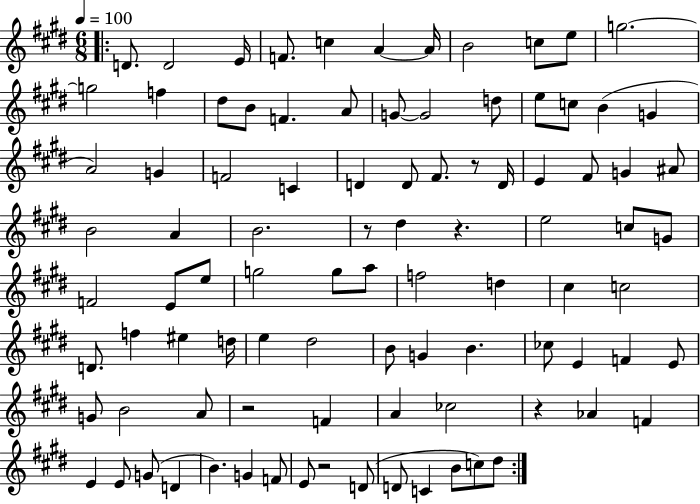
D4/e. D4/h E4/s F4/e. C5/q A4/q A4/s B4/h C5/e E5/e G5/h. G5/h F5/q D#5/e B4/e F4/q. A4/e G4/e G4/h D5/e E5/e C5/e B4/q G4/q A4/h G4/q F4/h C4/q D4/q D4/e F#4/e. R/e D4/s E4/q F#4/e G4/q A#4/e B4/h A4/q B4/h. R/e D#5/q R/q. E5/h C5/e G4/e F4/h E4/e E5/e G5/h G5/e A5/e F5/h D5/q C#5/q C5/h D4/e. F5/q E#5/q D5/s E5/q D#5/h B4/e G4/q B4/q. Cb5/e E4/q F4/q E4/e G4/e B4/h A4/e R/h F4/q A4/q Cb5/h R/q Ab4/q F4/q E4/q E4/e G4/e D4/q B4/q. G4/q F4/e E4/e R/h D4/e D4/e C4/q B4/e C5/e D#5/e